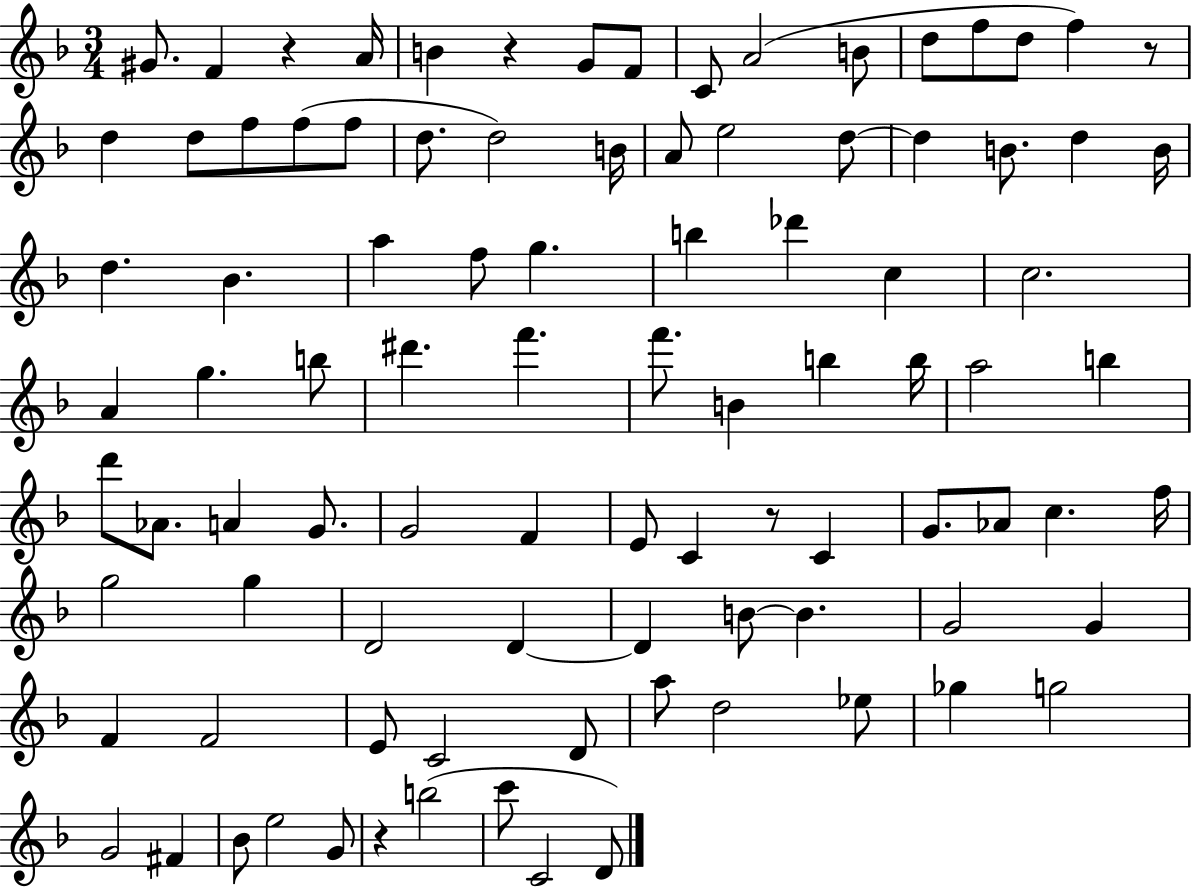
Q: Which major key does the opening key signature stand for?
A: F major